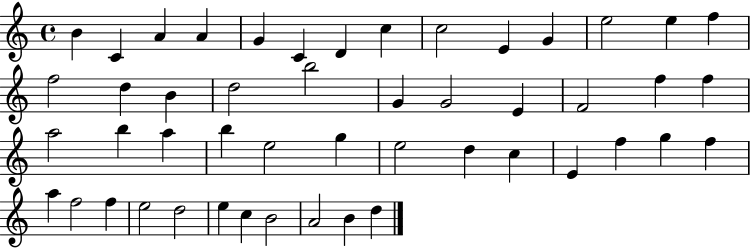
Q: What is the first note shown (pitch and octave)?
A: B4